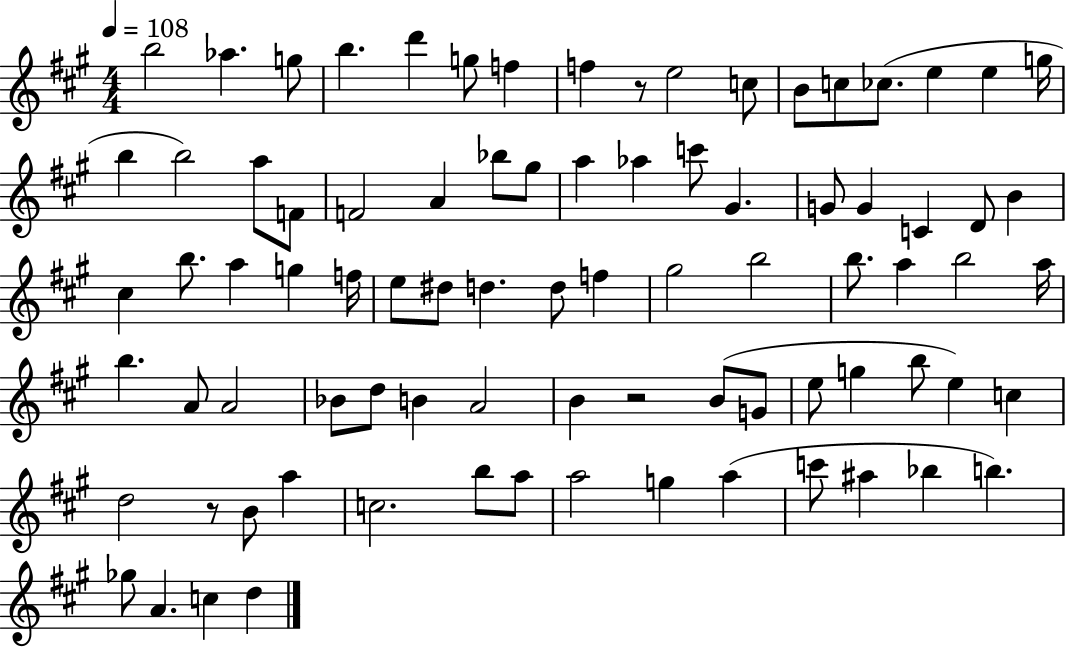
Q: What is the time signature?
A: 4/4